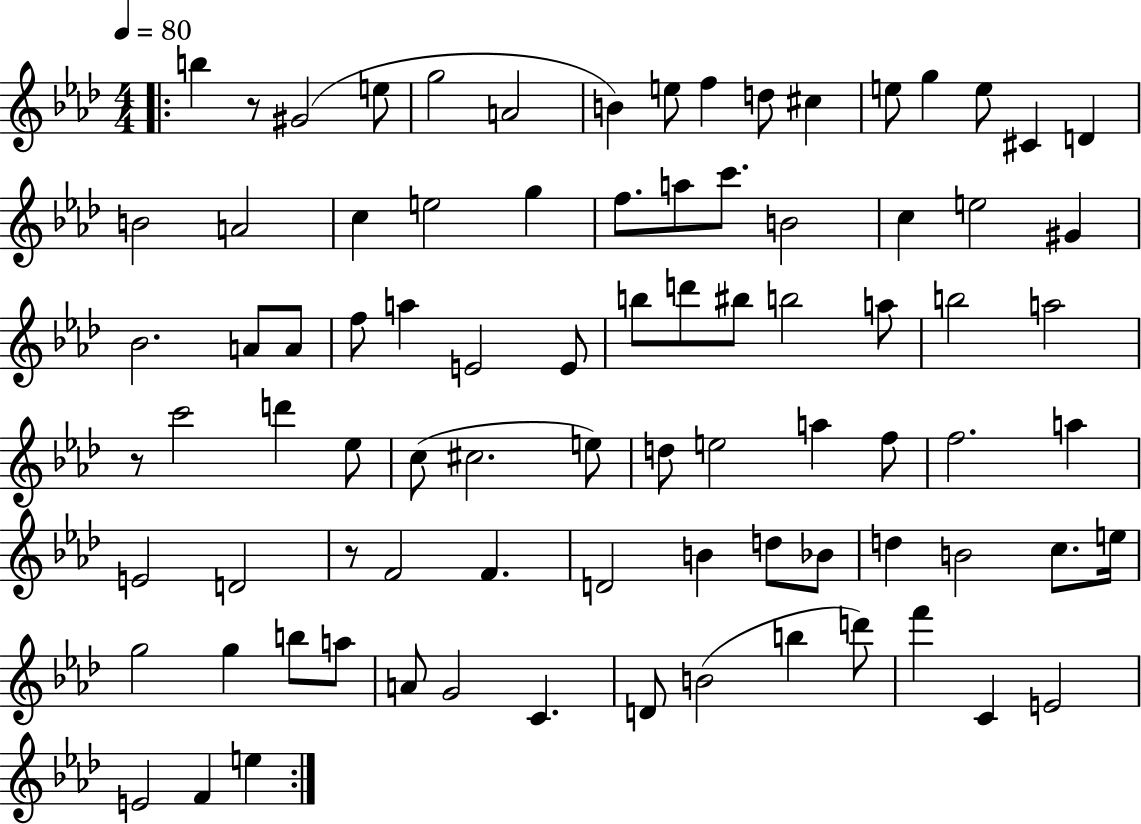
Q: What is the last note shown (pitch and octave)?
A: E5